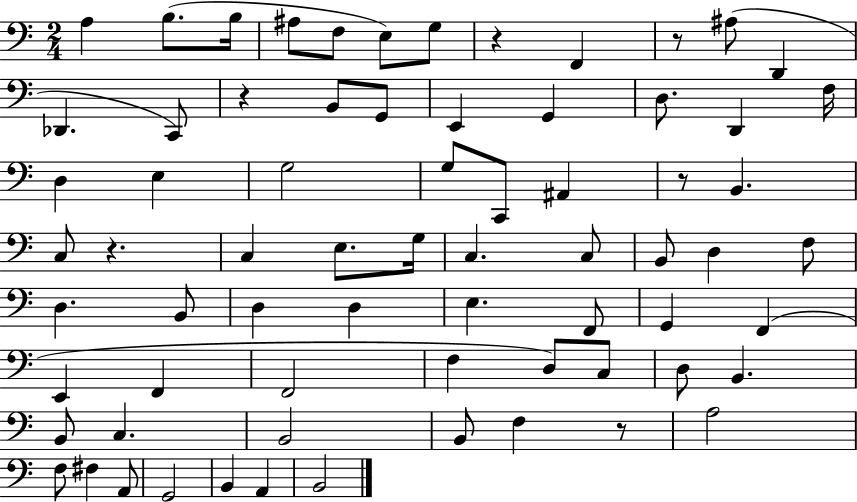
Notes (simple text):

A3/q B3/e. B3/s A#3/e F3/e E3/e G3/e R/q F2/q R/e A#3/e D2/q Db2/q. C2/e R/q B2/e G2/e E2/q G2/q D3/e. D2/q F3/s D3/q E3/q G3/h G3/e C2/e A#2/q R/e B2/q. C3/e R/q. C3/q E3/e. G3/s C3/q. C3/e B2/e D3/q F3/e D3/q. B2/e D3/q D3/q E3/q. F2/e G2/q F2/q E2/q F2/q F2/h F3/q D3/e C3/e D3/e B2/q. B2/e C3/q. B2/h B2/e F3/q R/e A3/h F3/e F#3/q A2/e G2/h B2/q A2/q B2/h